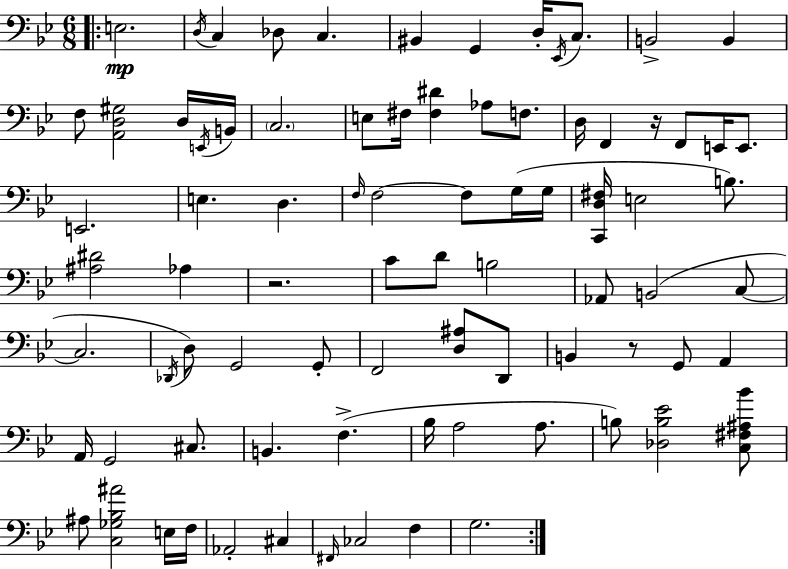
E3/h. {D3/s} C3/q Db3/e C3/q. B#2/q G2/q D3/s {Eb2/s} C3/e. B2/h B2/q F3/e [A2,D3,G#3]/h D3/s {E2/s} B2/s C3/h. E3/e F#3/s [F#3,D#4]/q Ab3/e F3/e. D3/s F2/q R/s F2/e E2/s E2/e. E2/h. E3/q. D3/q. {F3/s} F3/h F3/e G3/s G3/s [C2,D3,F#3]/s E3/h B3/e. [A#3,D#4]/h Ab3/q R/h. C4/e D4/e B3/h Ab2/e B2/h C3/e C3/h. {Db2/s} D3/e G2/h G2/e F2/h [D3,A#3]/e D2/e B2/q R/e G2/e A2/q A2/s G2/h C#3/e. B2/q. F3/q. Bb3/s A3/h A3/e. B3/e [Db3,B3,Eb4]/h [C3,F#3,A#3,Bb4]/e A#3/e [C3,Gb3,Bb3,A#4]/h E3/s F3/s Ab2/h C#3/q {F#2/s} Cb3/h F3/q G3/h.